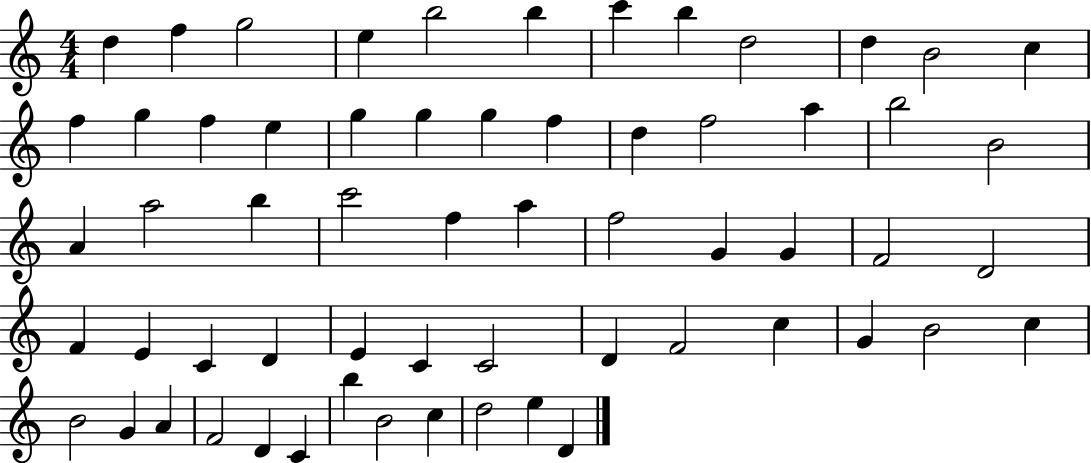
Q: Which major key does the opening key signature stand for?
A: C major